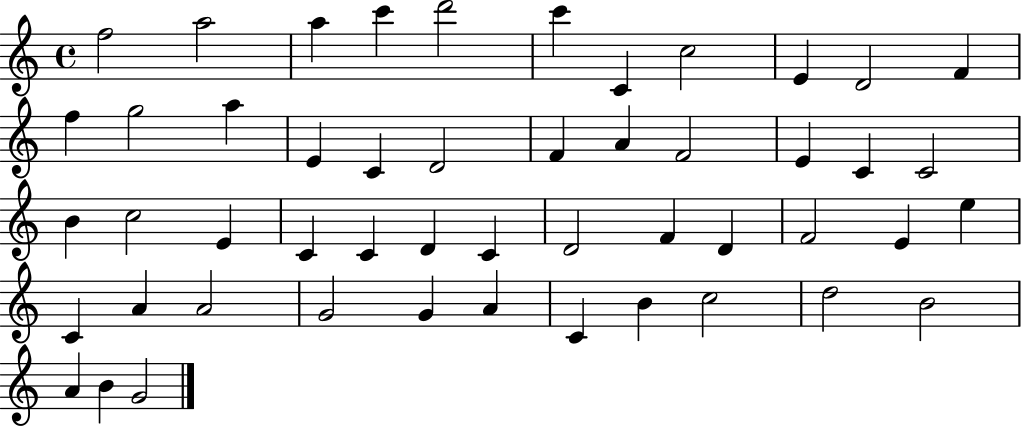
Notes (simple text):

F5/h A5/h A5/q C6/q D6/h C6/q C4/q C5/h E4/q D4/h F4/q F5/q G5/h A5/q E4/q C4/q D4/h F4/q A4/q F4/h E4/q C4/q C4/h B4/q C5/h E4/q C4/q C4/q D4/q C4/q D4/h F4/q D4/q F4/h E4/q E5/q C4/q A4/q A4/h G4/h G4/q A4/q C4/q B4/q C5/h D5/h B4/h A4/q B4/q G4/h